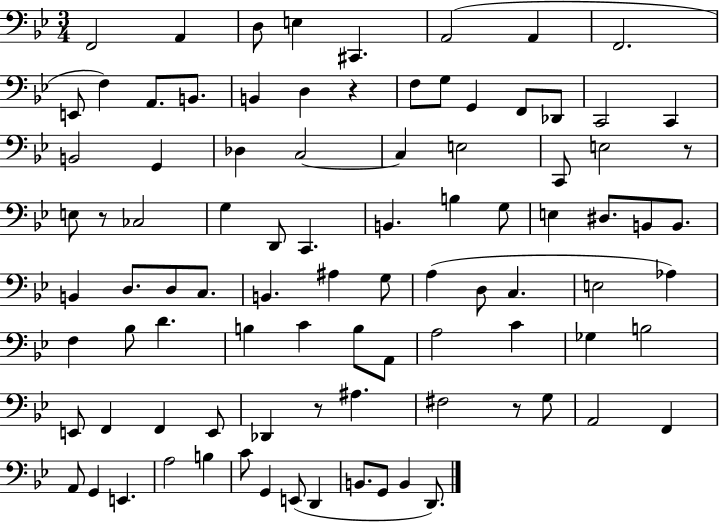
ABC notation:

X:1
T:
M:3/4
L:1/8
K:Bb clef=bass
F,,4 A,,2 | D, =E,2 ^C,,3 | (A,,4 A,,2 | F,,6 |
=E,, F,2) A,,3/2 =B,,3/2 | =B,,2 D,2 z2 | F, G, G,,2 F,, _D,, | C,,4 C,,2 |
=B,,4 G,,2 | _D,2 C,4- | C,2 =E,4 | C,, =E,4 z |
=E, z _C,4 | G,2 D,, C,,3 | =B,,3 =B,2 G, | =E,2 ^D,3/2 =B,, =B,,3/2 |
=B,,2 D,3/2 D, C,3/2 | =B,,3 ^A,2 G, | (A,2 D, C,3 | =E,4 _A,2) |
F,2 B, D3 | =B,2 C2 =B, A,, | A,4 C2 | _G,2 =B,4 |
=E,, F,,2 F,,2 =E,, | _D,,2 z ^A,3 | ^F,4 z G, | A,,4 F,,2 |
A,, G,,2 =E,,3 | A,4 =B,2 | C G,,2 (=E,, D,,2 | =B,,3/2 G,, =B,,2 D,,3/2) |]